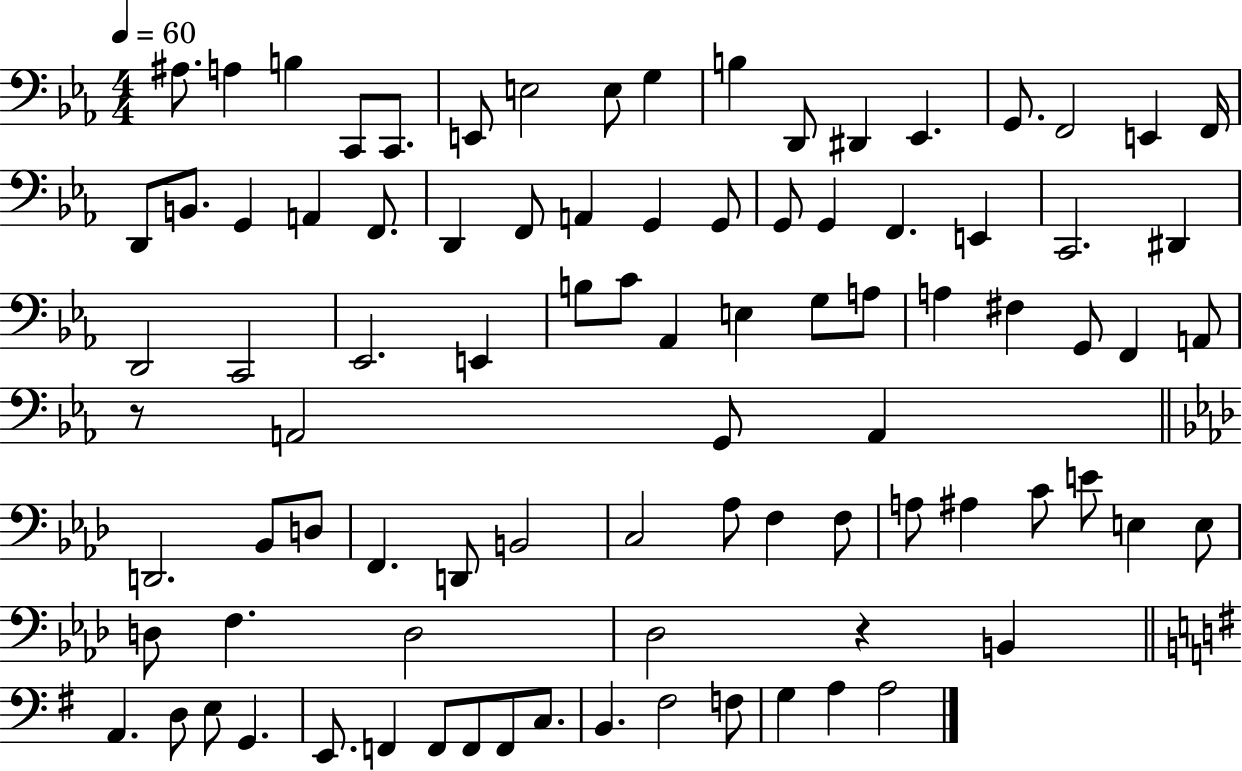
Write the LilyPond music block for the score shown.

{
  \clef bass
  \numericTimeSignature
  \time 4/4
  \key ees \major
  \tempo 4 = 60
  ais8. a4 b4 c,8 c,8. | e,8 e2 e8 g4 | b4 d,8 dis,4 ees,4. | g,8. f,2 e,4 f,16 | \break d,8 b,8. g,4 a,4 f,8. | d,4 f,8 a,4 g,4 g,8 | g,8 g,4 f,4. e,4 | c,2. dis,4 | \break d,2 c,2 | ees,2. e,4 | b8 c'8 aes,4 e4 g8 a8 | a4 fis4 g,8 f,4 a,8 | \break r8 a,2 g,8 a,4 | \bar "||" \break \key f \minor d,2. bes,8 d8 | f,4. d,8 b,2 | c2 aes8 f4 f8 | a8 ais4 c'8 e'8 e4 e8 | \break d8 f4. d2 | des2 r4 b,4 | \bar "||" \break \key e \minor a,4. d8 e8 g,4. | e,8. f,4 f,8 f,8 f,8 c8. | b,4. fis2 f8 | g4 a4 a2 | \break \bar "|."
}